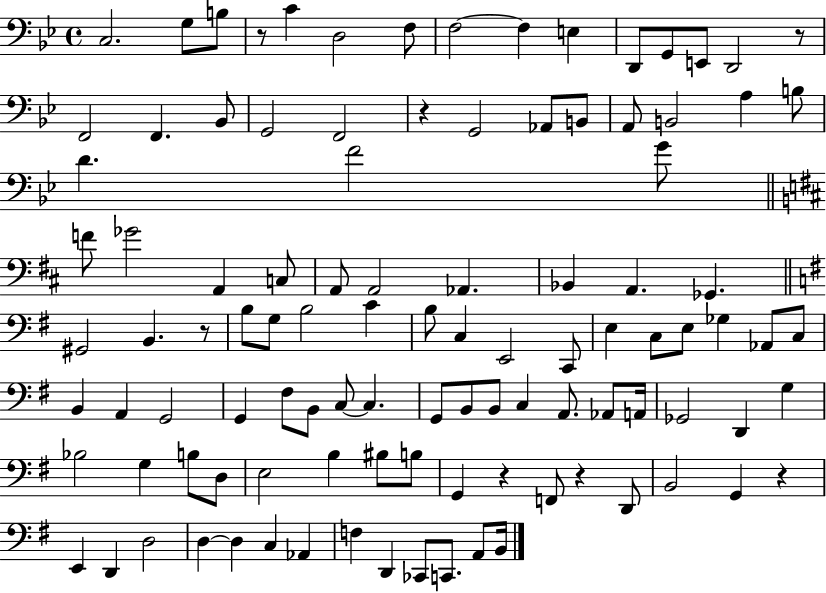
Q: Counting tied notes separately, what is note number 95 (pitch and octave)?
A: Cb2